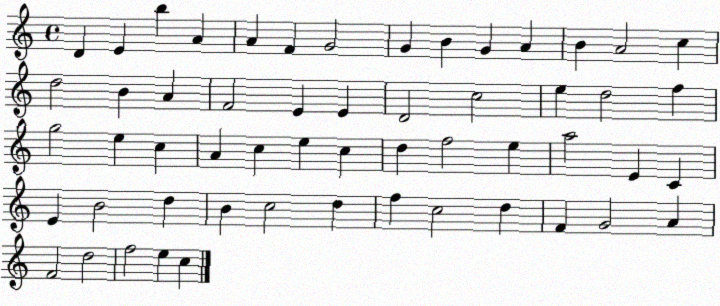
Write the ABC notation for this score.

X:1
T:
M:C
L:1/8
K:C
D2 E2 b2 A2 | A2 F2 G4 | G2 B2 G2 A2 | B2 A4 c2 |
d4 B2 A2 | F4 E2 E2 | D4 c4 | e2 d4 f2 |
g4 e2 c2 | A2 c2 e2 c2 | d2 f4 e2 | a4 E2 C2 |
E2 B4 d2 | B2 c4 d2 | f2 c4 d2 | F2 G4 A2 |
F4 d4 | f4 e2 c2 |]